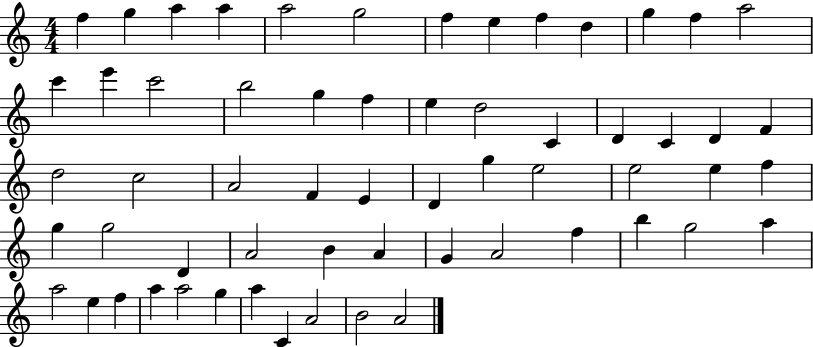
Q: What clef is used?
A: treble